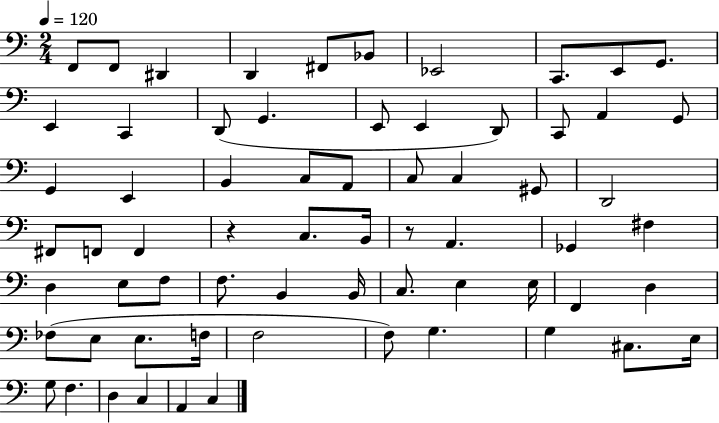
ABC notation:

X:1
T:
M:2/4
L:1/8
Q:1/4=120
K:C clef=bass
F,, F,, ^D,,2 | D,,2 ^F,, _B,, | _E,,4 | C,,3/2 E,, G,,3/2 |
E,,2 C,,2 | (D,, G,,3 | E,, E,,2 D,,) | C,, A,,2 G,, |
G,,2 E,,2 | B,,2 C, A,, | C, C,2 ^G,, | D,,4 |
^F,, =F,, =F,,2 | z2 C,3/2 B,,/2 | z A,,3 | _G,,2 ^F,2 |
D,2 E, F, | F,3/2 B,,2 B,,/2 | C,3/2 E,2 E,/2 | F,,2 D,2 |
(_F, E, E,3/2 =F,/2 | F,4 | F,) G,3 | G,2 ^C,3/2 E,/2 |
G, F,3 | D,2 C,2 | A,,2 C,2 |]